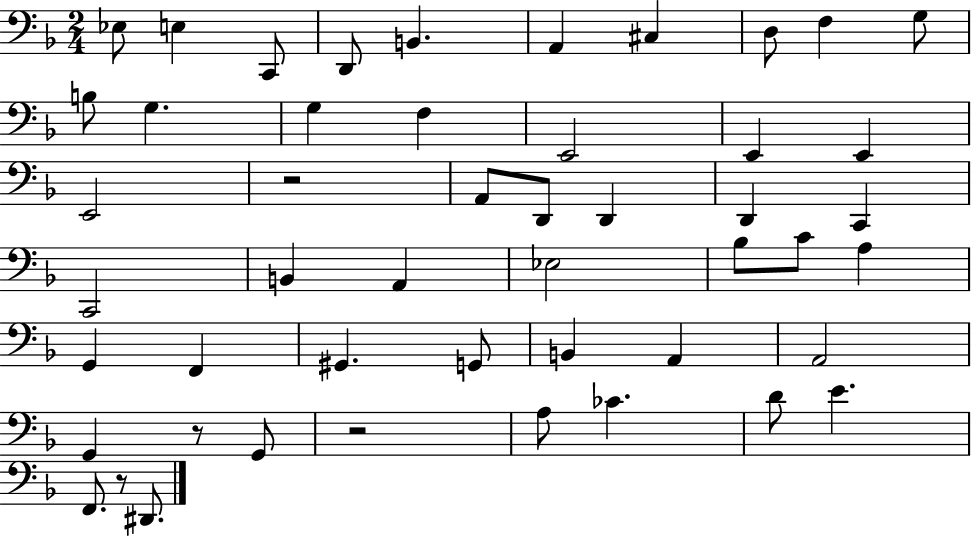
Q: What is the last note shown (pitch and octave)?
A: D#2